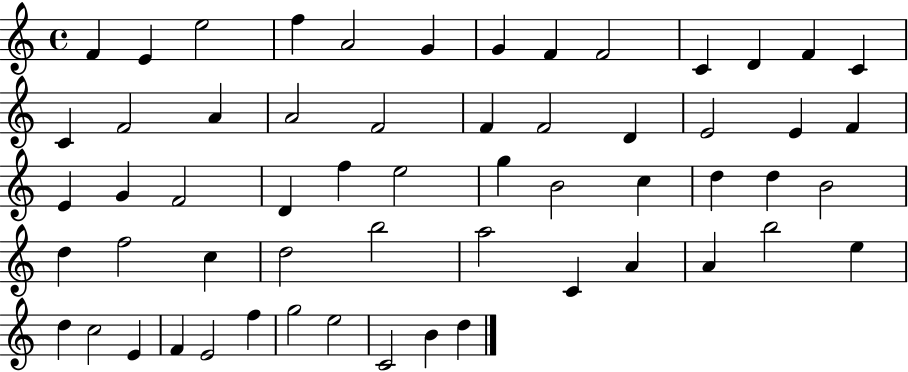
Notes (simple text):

F4/q E4/q E5/h F5/q A4/h G4/q G4/q F4/q F4/h C4/q D4/q F4/q C4/q C4/q F4/h A4/q A4/h F4/h F4/q F4/h D4/q E4/h E4/q F4/q E4/q G4/q F4/h D4/q F5/q E5/h G5/q B4/h C5/q D5/q D5/q B4/h D5/q F5/h C5/q D5/h B5/h A5/h C4/q A4/q A4/q B5/h E5/q D5/q C5/h E4/q F4/q E4/h F5/q G5/h E5/h C4/h B4/q D5/q